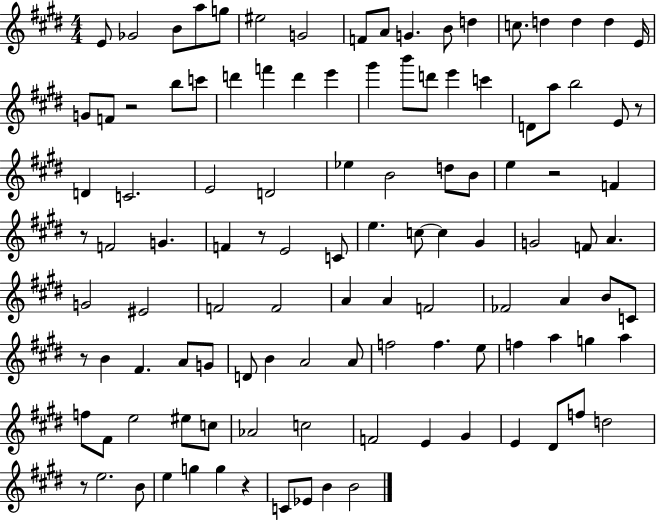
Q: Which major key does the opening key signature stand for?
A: E major